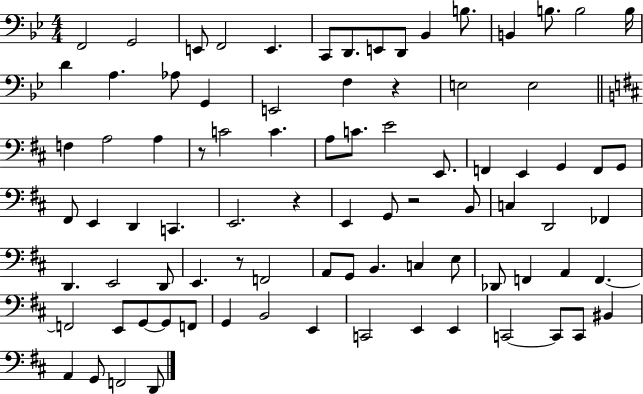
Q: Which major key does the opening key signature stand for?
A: Bb major